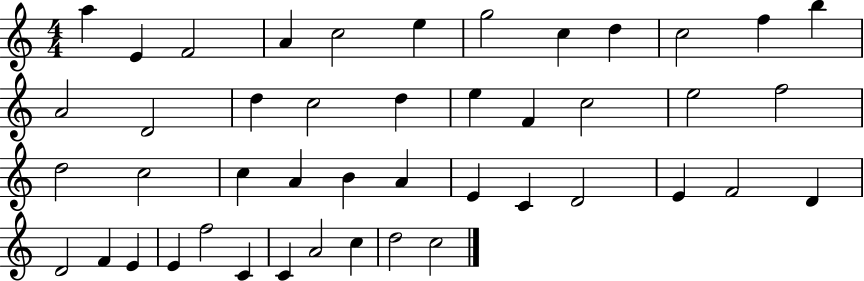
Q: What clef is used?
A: treble